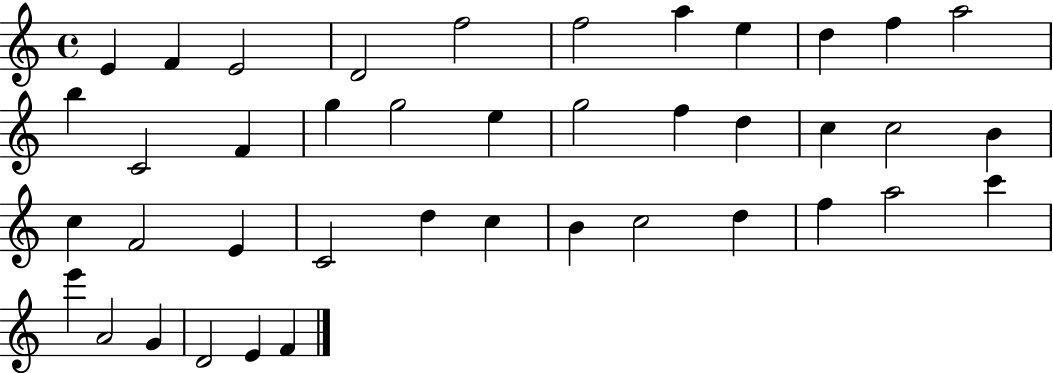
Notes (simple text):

E4/q F4/q E4/h D4/h F5/h F5/h A5/q E5/q D5/q F5/q A5/h B5/q C4/h F4/q G5/q G5/h E5/q G5/h F5/q D5/q C5/q C5/h B4/q C5/q F4/h E4/q C4/h D5/q C5/q B4/q C5/h D5/q F5/q A5/h C6/q E6/q A4/h G4/q D4/h E4/q F4/q